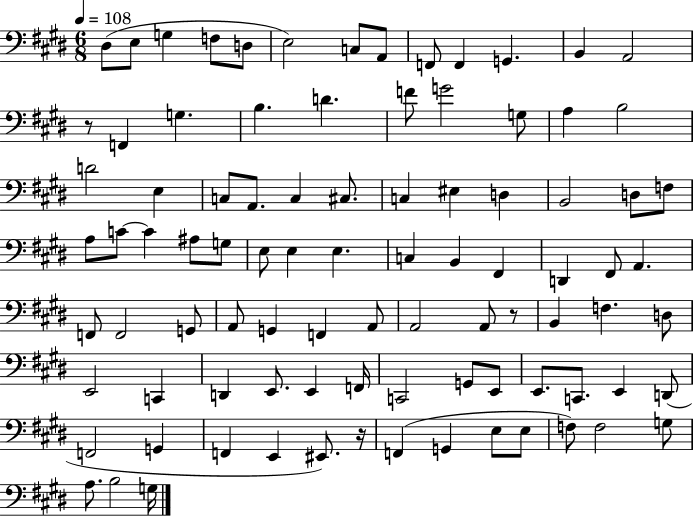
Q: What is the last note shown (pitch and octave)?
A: G3